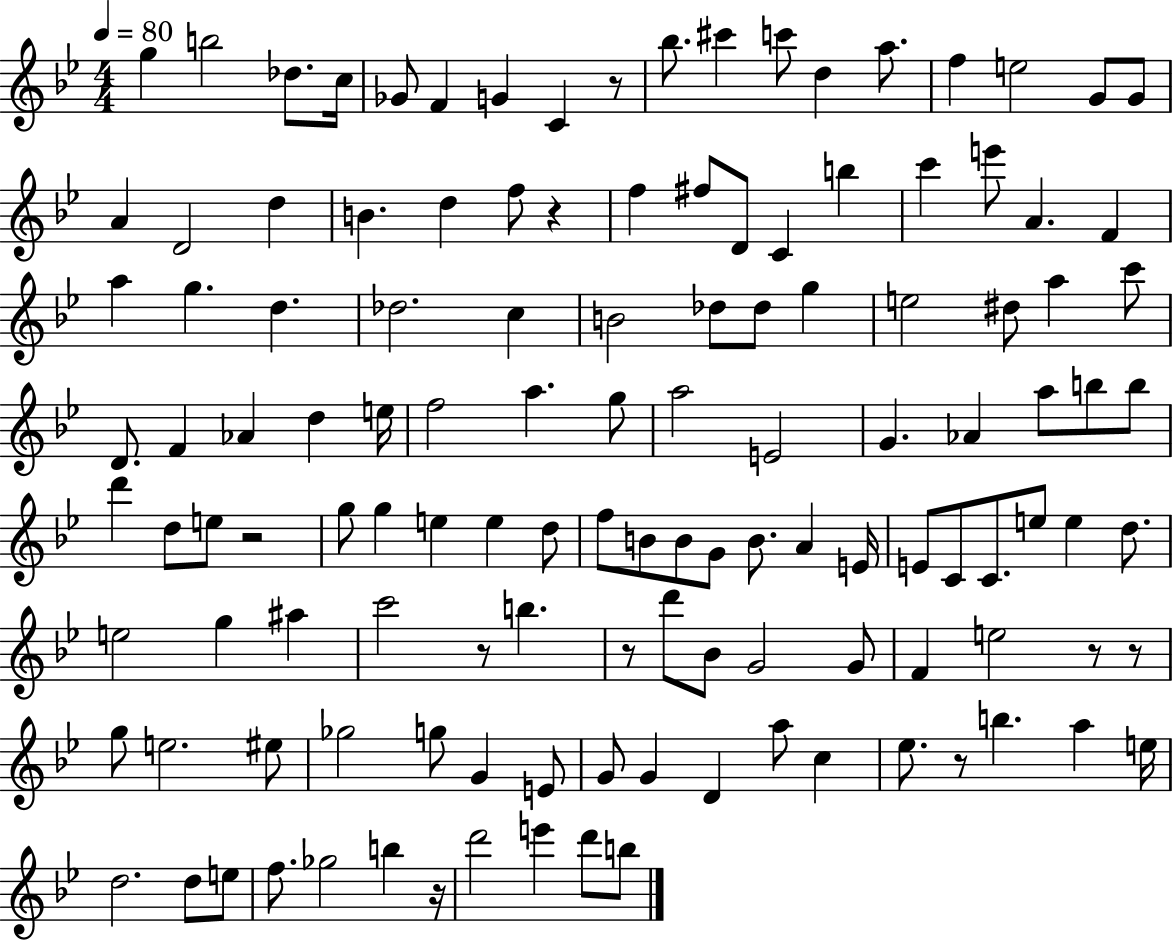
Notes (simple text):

G5/q B5/h Db5/e. C5/s Gb4/e F4/q G4/q C4/q R/e Bb5/e. C#6/q C6/e D5/q A5/e. F5/q E5/h G4/e G4/e A4/q D4/h D5/q B4/q. D5/q F5/e R/q F5/q F#5/e D4/e C4/q B5/q C6/q E6/e A4/q. F4/q A5/q G5/q. D5/q. Db5/h. C5/q B4/h Db5/e Db5/e G5/q E5/h D#5/e A5/q C6/e D4/e. F4/q Ab4/q D5/q E5/s F5/h A5/q. G5/e A5/h E4/h G4/q. Ab4/q A5/e B5/e B5/e D6/q D5/e E5/e R/h G5/e G5/q E5/q E5/q D5/e F5/e B4/e B4/e G4/e B4/e. A4/q E4/s E4/e C4/e C4/e. E5/e E5/q D5/e. E5/h G5/q A#5/q C6/h R/e B5/q. R/e D6/e Bb4/e G4/h G4/e F4/q E5/h R/e R/e G5/e E5/h. E#5/e Gb5/h G5/e G4/q E4/e G4/e G4/q D4/q A5/e C5/q Eb5/e. R/e B5/q. A5/q E5/s D5/h. D5/e E5/e F5/e. Gb5/h B5/q R/s D6/h E6/q D6/e B5/e